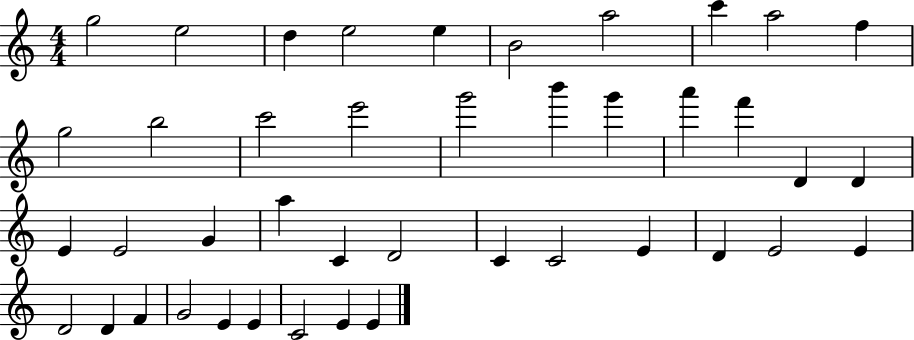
X:1
T:
M:4/4
L:1/8
K:C
g4 e4 | d2 e4 e2 | B4 a4 | c'2 a4 f2 |
g4 b4 | c'4 e'4 | g'4 b'2 g'2 | a'2 f'2 D2 D2 |
E2 E4 G2 | a2 C2 D4 | C2 C4 E2 | D2 E4 E2 |
D4 D2 F2 | G4 E2 E2 | C4 E2 E2 |]